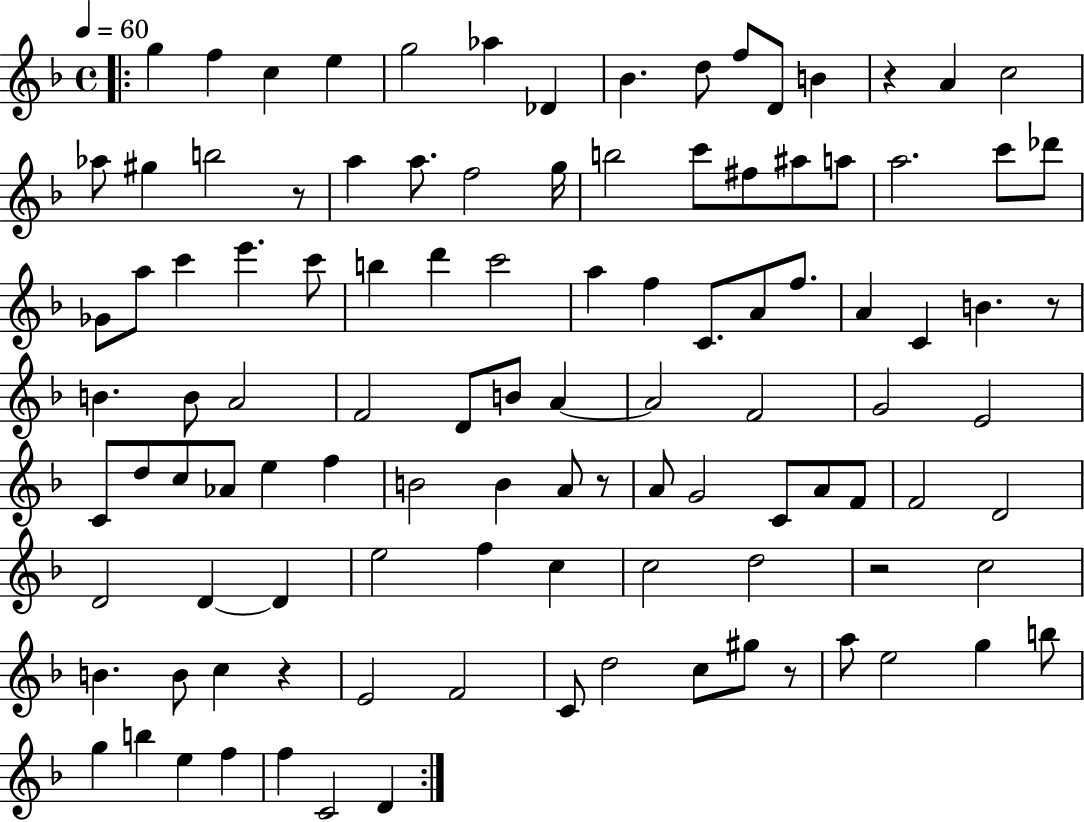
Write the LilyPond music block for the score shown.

{
  \clef treble
  \time 4/4
  \defaultTimeSignature
  \key f \major
  \tempo 4 = 60
  \repeat volta 2 { \bar ".|:" g''4 f''4 c''4 e''4 | g''2 aes''4 des'4 | bes'4. d''8 f''8 d'8 b'4 | r4 a'4 c''2 | \break aes''8 gis''4 b''2 r8 | a''4 a''8. f''2 g''16 | b''2 c'''8 fis''8 ais''8 a''8 | a''2. c'''8 des'''8 | \break ges'8 a''8 c'''4 e'''4. c'''8 | b''4 d'''4 c'''2 | a''4 f''4 c'8. a'8 f''8. | a'4 c'4 b'4. r8 | \break b'4. b'8 a'2 | f'2 d'8 b'8 a'4~ | a'2 f'2 | g'2 e'2 | \break c'8 d''8 c''8 aes'8 e''4 f''4 | b'2 b'4 a'8 r8 | a'8 g'2 c'8 a'8 f'8 | f'2 d'2 | \break d'2 d'4~ d'4 | e''2 f''4 c''4 | c''2 d''2 | r2 c''2 | \break b'4. b'8 c''4 r4 | e'2 f'2 | c'8 d''2 c''8 gis''8 r8 | a''8 e''2 g''4 b''8 | \break g''4 b''4 e''4 f''4 | f''4 c'2 d'4 | }
}